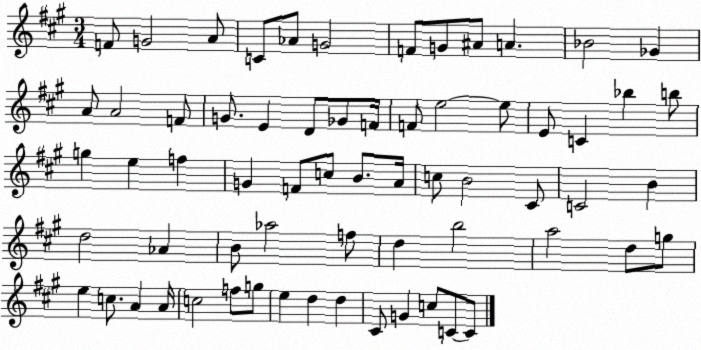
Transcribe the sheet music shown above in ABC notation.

X:1
T:
M:3/4
L:1/8
K:A
=F =G4 A | =C _A =G4 | =F =G ^A =A3 | _B4 _G2 |
A A4 =F | =G3/2 E2 D _G =F/2 | =F e4- e | E =C2 _b2 =b |
=g2 e2 =f2 | =G2 =F =c B3/2 A/2 | =c B4 ^C | =C4 B2 |
d4 _A2 | B _a4 =f | d2 b4 | a4 d =g |
e2 =c3/2 A2 A/2 | =c4 =f =g | e2 d2 d2 | C =G2 =c =C- =C |]